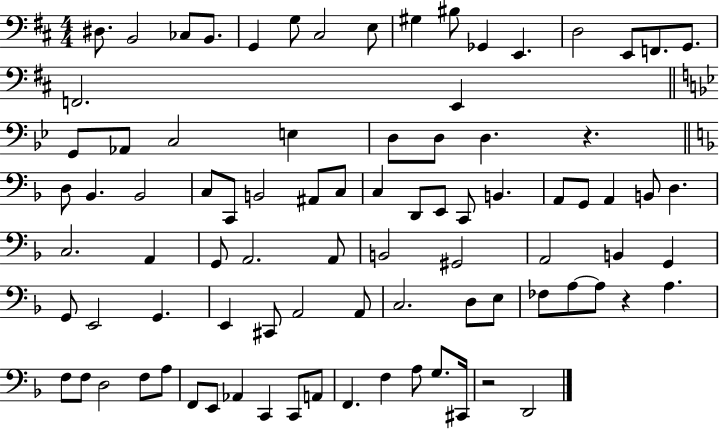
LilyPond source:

{
  \clef bass
  \numericTimeSignature
  \time 4/4
  \key d \major
  dis8. b,2 ces8 b,8. | g,4 g8 cis2 e8 | gis4 bis8 ges,4 e,4. | d2 e,8 f,8. g,8. | \break f,2. e,4 | \bar "||" \break \key g \minor g,8 aes,8 c2 e4 | d8 d8 d4. r4. | \bar "||" \break \key f \major d8 bes,4. bes,2 | c8 c,8 b,2 ais,8 c8 | c4 d,8 e,8 c,8 b,4. | a,8 g,8 a,4 b,8 d4. | \break c2. a,4 | g,8 a,2. a,8 | b,2 gis,2 | a,2 b,4 g,4 | \break g,8 e,2 g,4. | e,4 cis,8 a,2 a,8 | c2. d8 e8 | fes8 a8~ a8 r4 a4. | \break f8 f8 d2 f8 a8 | f,8 e,8 aes,4 c,4 c,8 a,8 | f,4. f4 a8 g8. cis,16 | r2 d,2 | \break \bar "|."
}